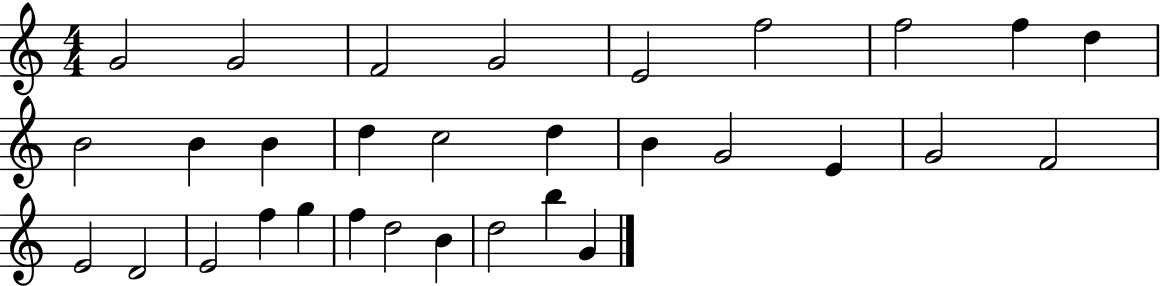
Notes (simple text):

G4/h G4/h F4/h G4/h E4/h F5/h F5/h F5/q D5/q B4/h B4/q B4/q D5/q C5/h D5/q B4/q G4/h E4/q G4/h F4/h E4/h D4/h E4/h F5/q G5/q F5/q D5/h B4/q D5/h B5/q G4/q